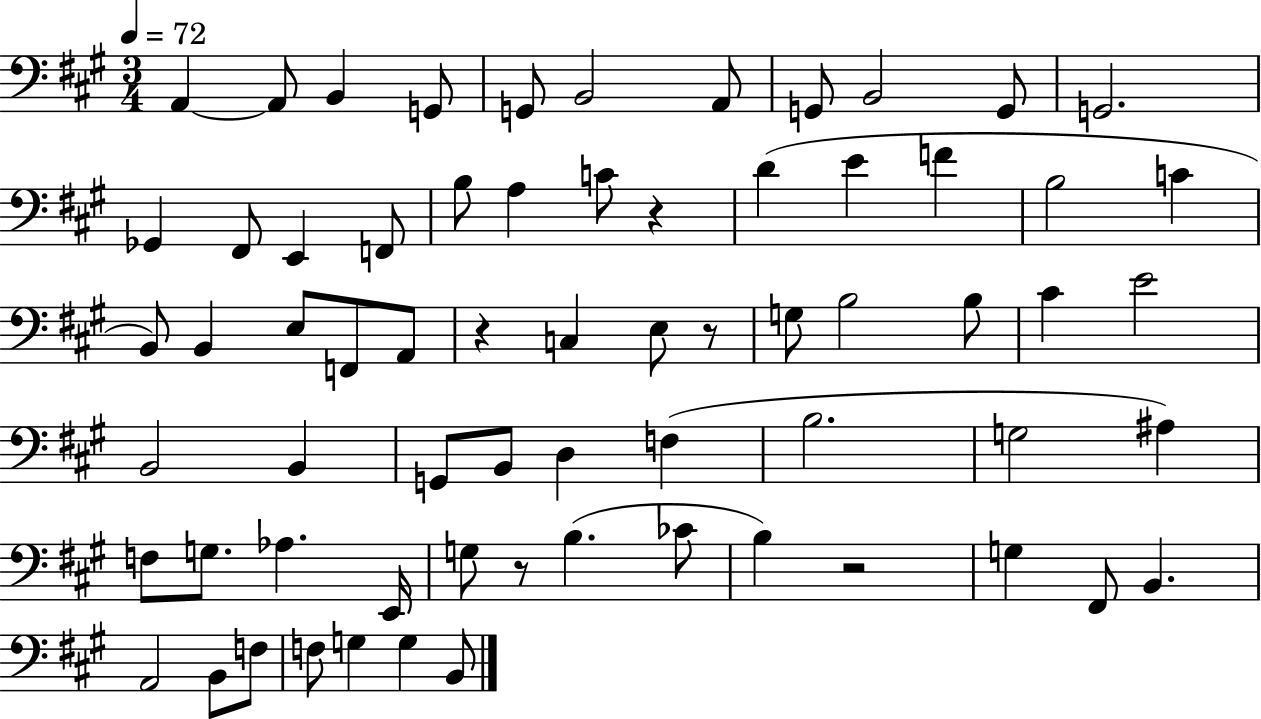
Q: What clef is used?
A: bass